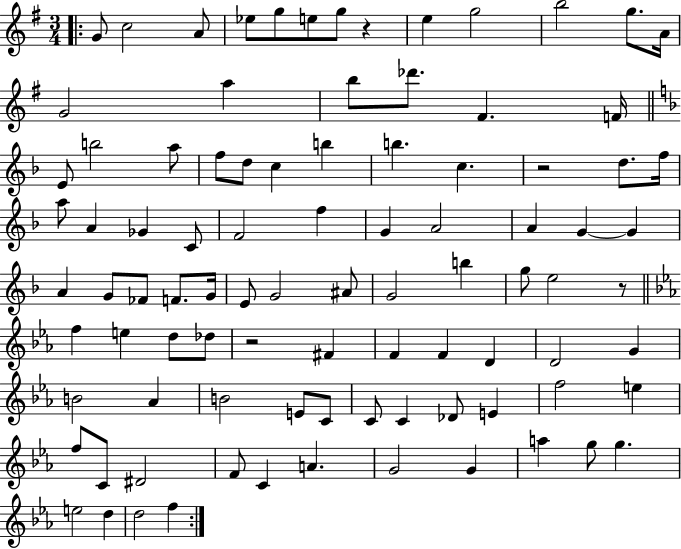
X:1
T:
M:3/4
L:1/8
K:G
|: G c4 A | _e g =e g z2 | e2 g4 | b4 g3/2 A/2 |
G4 a2 | b _d'3/2 F3 =F/2 ||
K:Dm
E =b4 a | f d c2 =b2 | =b3 c3 | z4 d3/2 f/2 |
a A2 _G2 C | F4 f2 | G2 A4 | A2 G2- G2 |
A2 G _F =F3/2 G/2 | E G4 ^A | G4 =b2 | g e4 z ||
K:Cm
f2 =e2 d _d | z4 ^F2 | F2 F2 D2 | D4 G2 |
=B4 A2 | =B4 =E C | C C2 _D =E2 | f4 =e2 |
f C ^D4 | F C2 =A3 | G4 G2 | =a2 g g3 |
=e4 d2 | d4 f2 :|